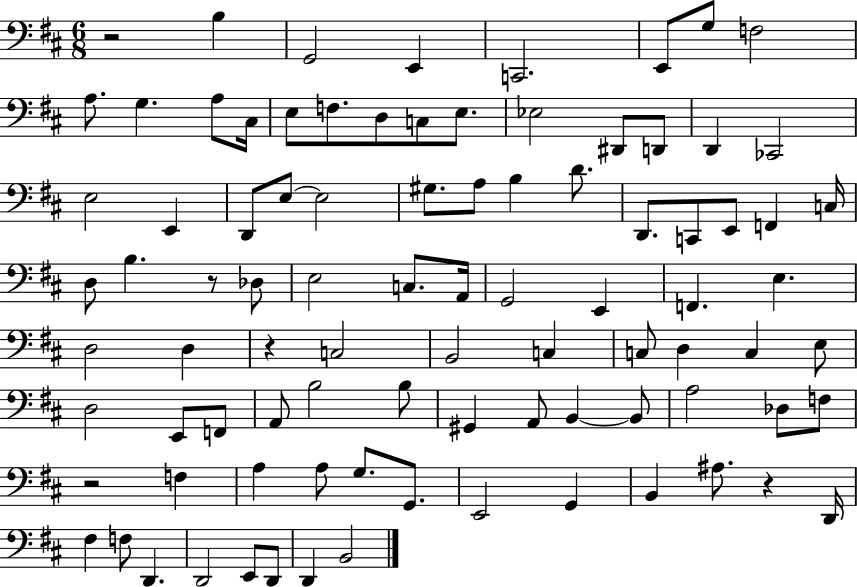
{
  \clef bass
  \numericTimeSignature
  \time 6/8
  \key d \major
  r2 b4 | g,2 e,4 | c,2. | e,8 g8 f2 | \break a8. g4. a8 cis16 | e8 f8. d8 c8 e8. | ees2 dis,8 d,8 | d,4 ces,2 | \break e2 e,4 | d,8 e8~ e2 | gis8. a8 b4 d'8. | d,8. c,8 e,8 f,4 c16 | \break d8 b4. r8 des8 | e2 c8. a,16 | g,2 e,4 | f,4. e4. | \break d2 d4 | r4 c2 | b,2 c4 | c8 d4 c4 e8 | \break d2 e,8 f,8 | a,8 b2 b8 | gis,4 a,8 b,4~ b,8 | a2 des8 f8 | \break r2 f4 | a4 a8 g8. g,8. | e,2 g,4 | b,4 ais8. r4 d,16 | \break fis4 f8 d,4. | d,2 e,8 d,8 | d,4 b,2 | \bar "|."
}